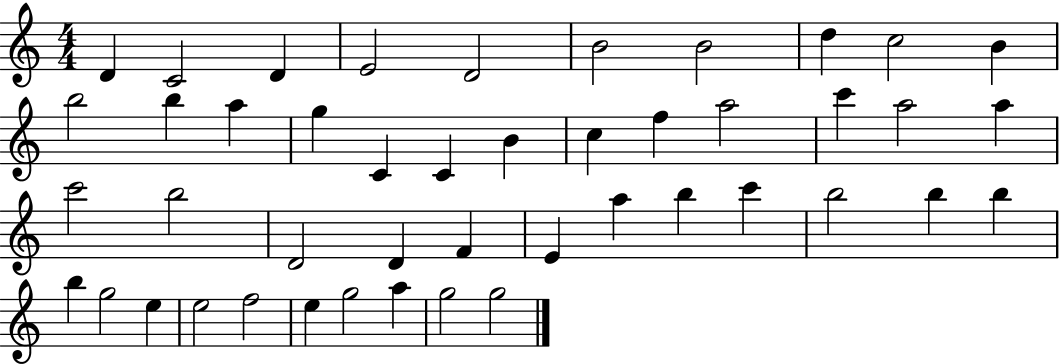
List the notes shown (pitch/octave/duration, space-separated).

D4/q C4/h D4/q E4/h D4/h B4/h B4/h D5/q C5/h B4/q B5/h B5/q A5/q G5/q C4/q C4/q B4/q C5/q F5/q A5/h C6/q A5/h A5/q C6/h B5/h D4/h D4/q F4/q E4/q A5/q B5/q C6/q B5/h B5/q B5/q B5/q G5/h E5/q E5/h F5/h E5/q G5/h A5/q G5/h G5/h